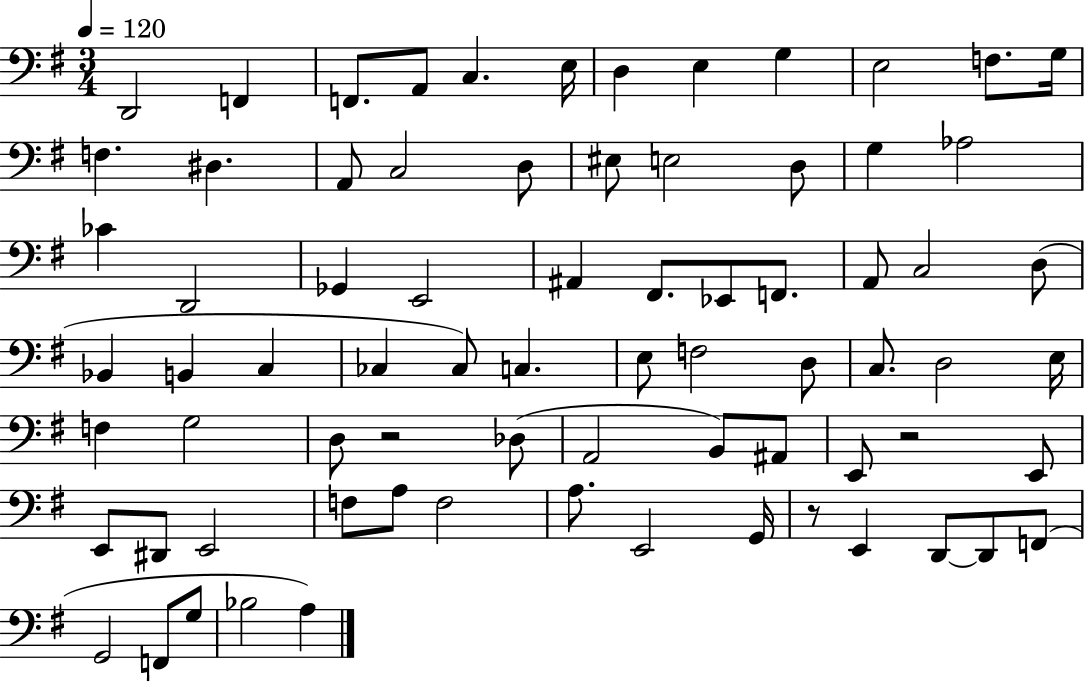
{
  \clef bass
  \numericTimeSignature
  \time 3/4
  \key g \major
  \tempo 4 = 120
  d,2 f,4 | f,8. a,8 c4. e16 | d4 e4 g4 | e2 f8. g16 | \break f4. dis4. | a,8 c2 d8 | eis8 e2 d8 | g4 aes2 | \break ces'4 d,2 | ges,4 e,2 | ais,4 fis,8. ees,8 f,8. | a,8 c2 d8( | \break bes,4 b,4 c4 | ces4 ces8) c4. | e8 f2 d8 | c8. d2 e16 | \break f4 g2 | d8 r2 des8( | a,2 b,8) ais,8 | e,8 r2 e,8 | \break e,8 dis,8 e,2 | f8 a8 f2 | a8. e,2 g,16 | r8 e,4 d,8~ d,8 f,8( | \break g,2 f,8 g8 | bes2 a4) | \bar "|."
}